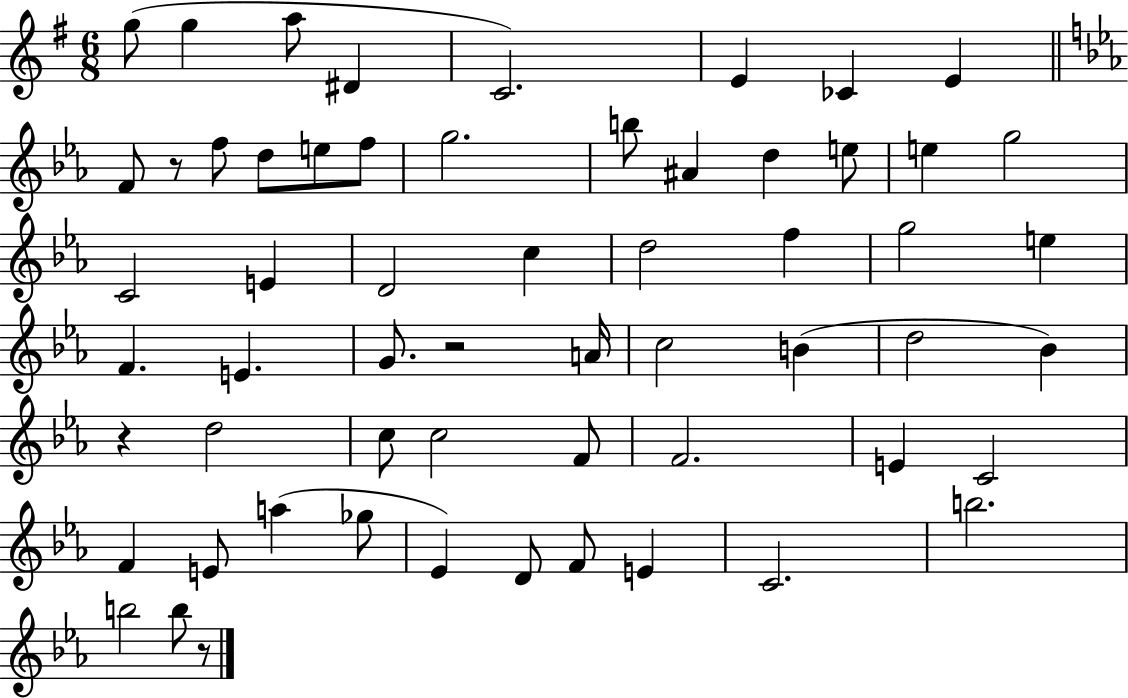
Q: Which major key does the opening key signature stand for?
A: G major